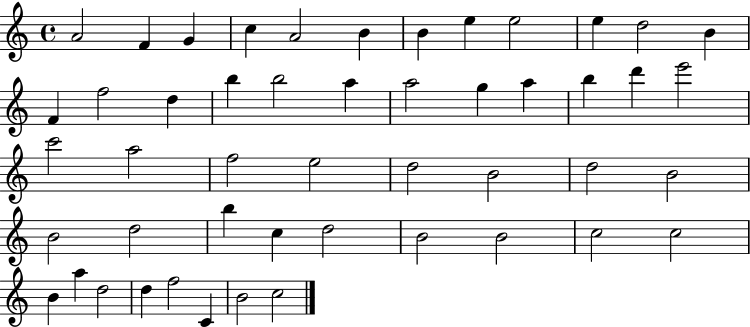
{
  \clef treble
  \time 4/4
  \defaultTimeSignature
  \key c \major
  a'2 f'4 g'4 | c''4 a'2 b'4 | b'4 e''4 e''2 | e''4 d''2 b'4 | \break f'4 f''2 d''4 | b''4 b''2 a''4 | a''2 g''4 a''4 | b''4 d'''4 e'''2 | \break c'''2 a''2 | f''2 e''2 | d''2 b'2 | d''2 b'2 | \break b'2 d''2 | b''4 c''4 d''2 | b'2 b'2 | c''2 c''2 | \break b'4 a''4 d''2 | d''4 f''2 c'4 | b'2 c''2 | \bar "|."
}